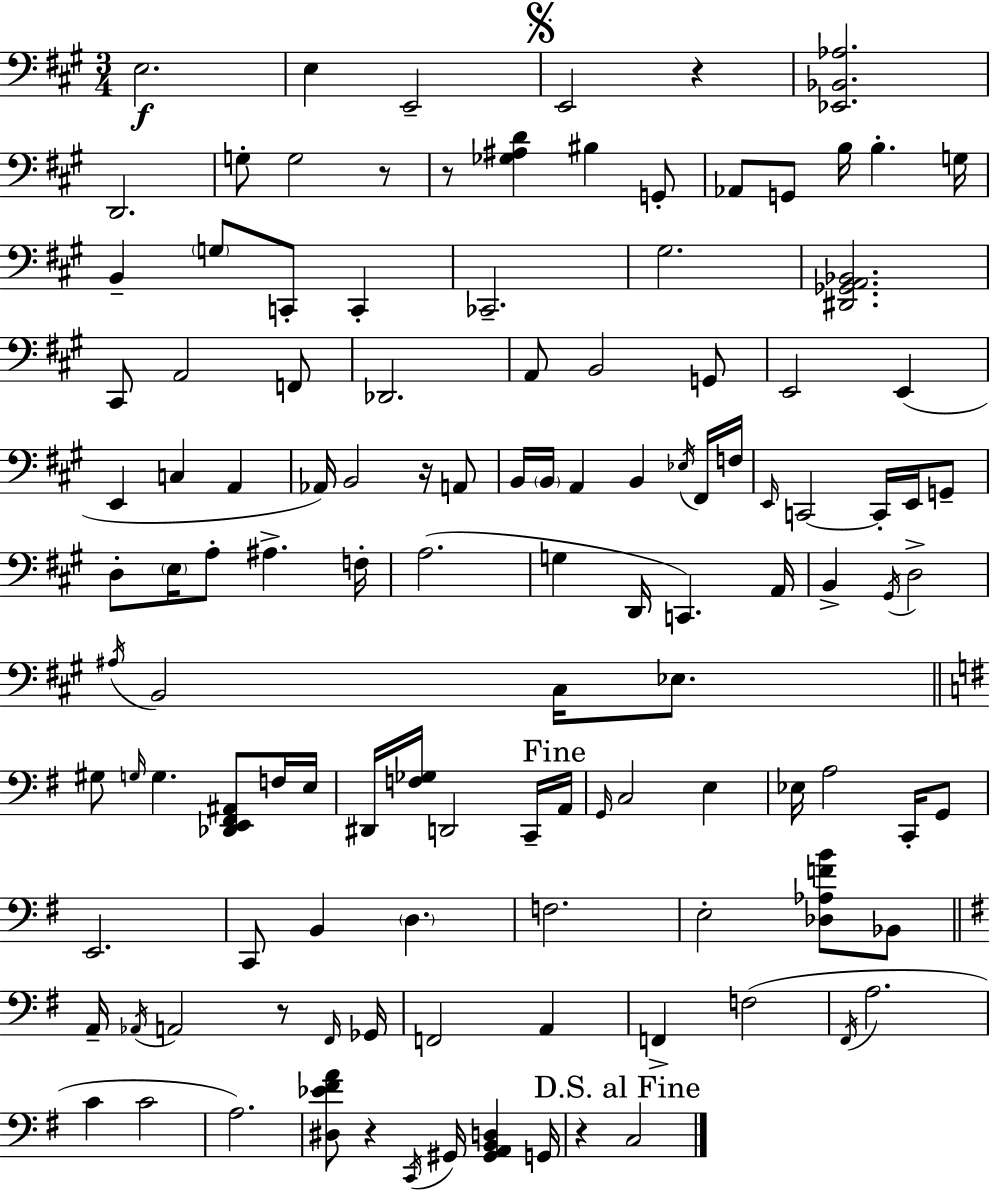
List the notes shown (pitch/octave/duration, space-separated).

E3/h. E3/q E2/h E2/h R/q [Eb2,Bb2,Ab3]/h. D2/h. G3/e G3/h R/e R/e [Gb3,A#3,D4]/q B#3/q G2/e Ab2/e G2/e B3/s B3/q. G3/s B2/q G3/e C2/e C2/q Cb2/h. G#3/h. [D#2,Gb2,A2,Bb2]/h. C#2/e A2/h F2/e Db2/h. A2/e B2/h G2/e E2/h E2/q E2/q C3/q A2/q Ab2/s B2/h R/s A2/e B2/s B2/s A2/q B2/q {Eb3/s} F#2/s F3/s {E2/s} C2/h C2/s E2/s G2/e D3/e E3/s A3/e A#3/q. F3/s A3/h. G3/q D2/s C2/q. A2/s B2/q {G#2/s} D3/h {A#3/s} B2/h C#3/s Eb3/e. G#3/e {G3/s} G3/q. [Db2,E2,F#2,A#2]/e F3/s E3/s D#2/s [F3,Gb3]/s D2/h C2/s A2/s {G2/s} C3/h E3/q Eb3/s A3/h C2/s G2/e E2/h. C2/e B2/q D3/q. F3/h. E3/h [Db3,Ab3,F4,B4]/e Bb2/e A2/s {Ab2/s} A2/h R/e {F#2/s} Gb2/s F2/h A2/q F2/q F3/h {F#2/s} A3/h. C4/q C4/h A3/h. [D#3,Eb4,F#4,A4]/e R/q {C2/s} G#2/s [G#2,A2,B2,D3]/q G2/s R/q C3/h